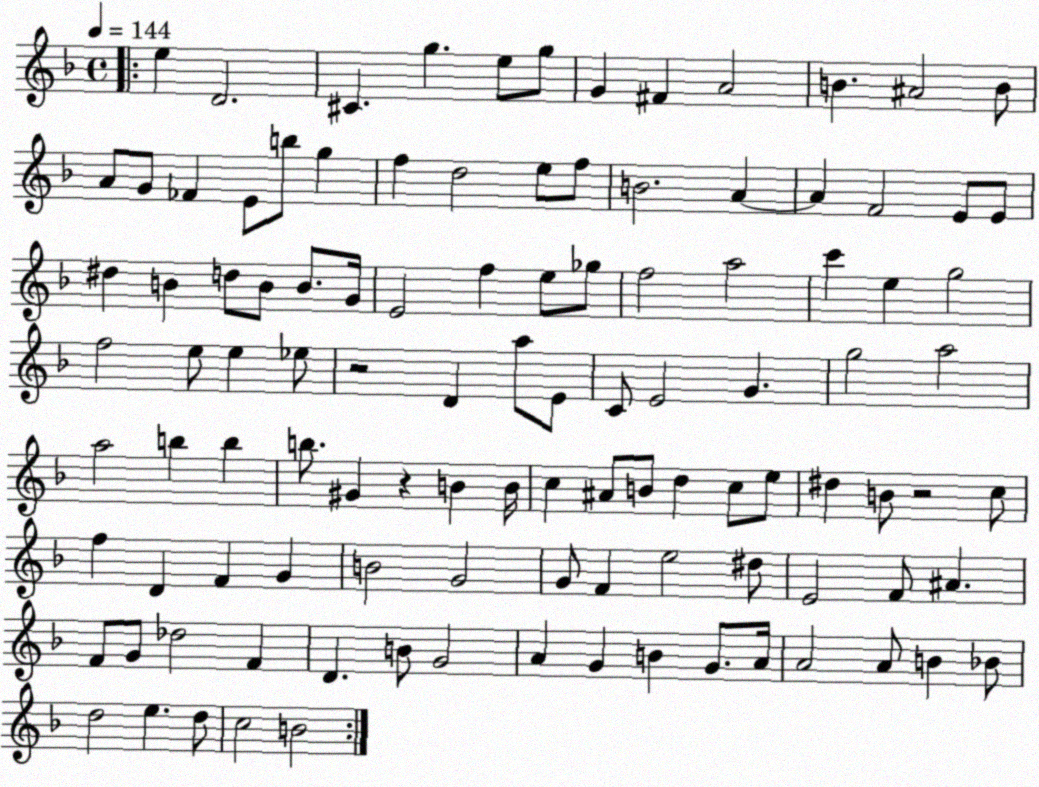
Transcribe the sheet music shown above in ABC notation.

X:1
T:
M:C
L:1/8
Q:1/4=144
K:F
|: e2 D6 | ^C3 g3 e g | G2 ^F2 A4 | =B3 ^A4 =B |
A G _F2 E =b g2 | f2 d4 e f | =B6 A2- | A2 F4 E E |
^d2 =B2 =d =B =B3/2 G/2 | E4 f2 e _g | f4 a4 | c'2 e2 g4 |
f4 e e2 _e | z4 D2 a E | C E4 G3 | g4 a4 |
a4 =b2 =b2 | =b3/2 ^G2 z2 =B2 =B/2 | c2 ^A =B d2 c e | ^d2 =B z4 c |
f2 D2 F2 G2 | =B4 G4 | G F2 e4 ^d | E4 F ^A3 |
F G _d4 F2 | D3 =B G4 | A2 G2 =B2 G3/2 A/2 | A4 A =B2 _B |
d4 e3 d | c4 =B4 :|